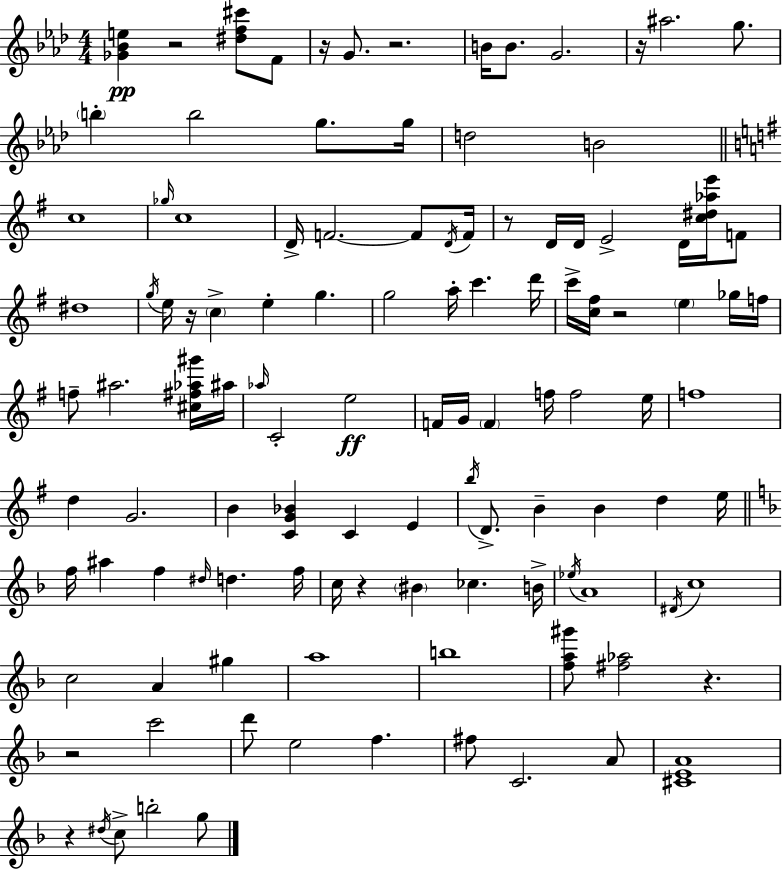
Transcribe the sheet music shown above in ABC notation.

X:1
T:
M:4/4
L:1/8
K:Fm
!pp![_GB=e]2 z4 [^df^c'] F | z/2 G3/2 z6 | =B/2 =B3/2 G6 | z/2 ^a6 g3/2 |
.=b2 =b4 g3/2 g/2 | =d4 =B4 ||
K:G
c8 | {_g/2} c8 | !accent!D/2 =F6- =F {/D/2} =F/2 | z D/2 D/2 !accent!E4 D/2 [c^d_ae']/2 =F |
^d8 | {/g/2} e/2 z/2 !accent!c2 .e2 g3 | g4 .a/2 c'3 d'/2 | !accent!c'/2 [cf]/2 z4 e2 _g/2 =f/2 |
!tenuto!=f ^a6 [^c^f_a^g']/2 ^a/2 | {_a/2} .C4 !ff!e4 | =F/2 G/2 =F2 =f/2 =f4 e/2 | =f8 |
d2 G6 | B2 [CG_B]2 C2 E2 | {/b/2} !accent!D3/2 !tenuto!B2 B2 d2 e/2 ||
K:F
f/2 ^a2 f2 {^d/2} =d3 f/2 | c/2 z2 ^B2 _c3 !accent!=B/2 | {/_e/2} A8 | {/^D/2} c8 |
c4 A2 ^g2 | a8 | =b8 | [fa^g'] [^f_a]4 z3 |
z4 c'4 | d' e4 f3 | ^f C6 A | [^CEA]8 |
z2 {/^d/2} !accent!c .=b4 g |]